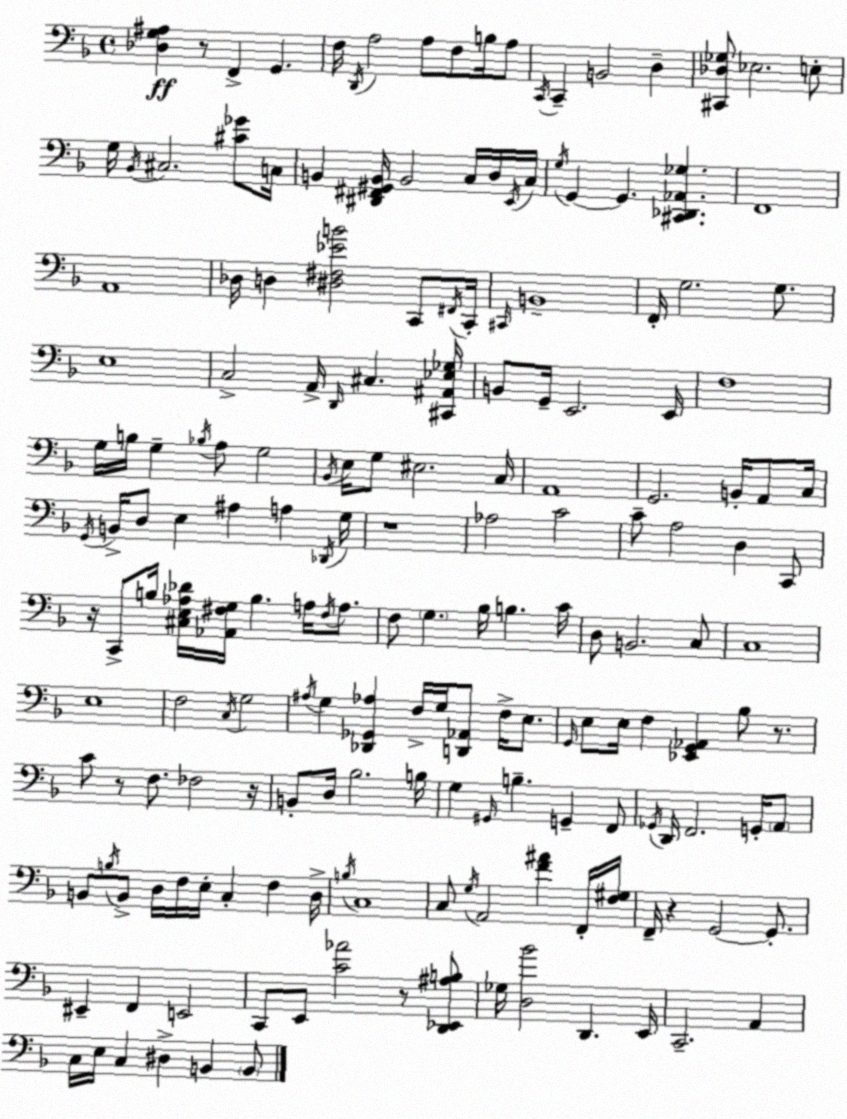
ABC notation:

X:1
T:
M:C
L:1/8
K:F clef=bass
!ff![_D,G,^A,]2 z !accent!F,,2 G,,3 | F,/2 {/D,,/2} A,4 A, F, =B,/2 A, | {/C,,/2} !tenuto!C,,2 =B,,4 !tenuto!D,2 | [^C,,_D,_G,] _E,6 .=E, |
G,/2 {/B,,/2} ^C,6 [^C_G] =C,/2 | =B,,2 [^D,,^F,,^G,,=B,,]/2 =B,,4 C,/2 =D,/2 {/E,,/2} C,/2 | {/G,/2} G,,2- G,,3 [^C,,_D,,_A,,_G,]3 | F,,8 |
A,,8 | _D,/2 =D,2 [^D,^F,_E=B]4 C,, {/^F,,/2} .C,,/2 | {^C,,/2} !tenuto!=B,,8 | .F,,/2 G,6 G,3/2 |
E,8 | !accent!C,4 !accent!A,,/2 {D,,/2} ^C,3 [^C,,^A,,_E,_G,]/2 | =B,, !tenuto!G,,/2 E,,6 E,,/2 | F,8 |
G,/2 =B,/2 !tenuto!G,2 {/_B,/2} A, G,4 | {/B,,/2} E,/2 G, ^E,6 C,/2 | A,,8 | G,,6 .=B,,/2 A,, C,/2 |
{/G,,/2} !accent!=B,,/2 D, E,2 ^A,2 =A,2 {/_D,,/2} G,/2 | z8 | _A,4 C4 | !tenuto!C A,4 D,2 C,, |
z/2 !accent!C,, =B,/2 [^C,E,_A,_D]/2 [_A,,^F,G,]/2 =B,3 =A,/2 {/^F,/2} =A,3/2 | F, G,3 B,/2 =B,3 C/2 | D, =B,,6 C, | C,8 |
E,8 | F,4 {/C,/2} G,4 | {/^A,/2} G,2 [_D,,_G,,_A,]2 !accent!F,/2 =G,/2 [=D,,_A,,] !accent!F,/2 E,3/2 | {G,,/2} E, E,/2 F,2 [_E,,G,,_A,,]2 B, z3/2 |
C z F,3/2 _F,4 z/2 | .=B,, D,/2 _B,6 =B,/2 | G,2 {^G,,/2} !tenuto!=B,3 !tenuto!=G,,2 F,, | {/_G,,/2} D,,/2 F,,6 .=G,,/2 A,, |
=B,, {/=B,/2} !accent!=B,, D,/2 F,/2 .E,/2 .C,2 F,2 !accent!D,/2 | {/=B,/2} C,8 | C, {/G,/2} A,,4 [F^A]2 .F,,/2 [F,^G,]/2 | !tenuto!F,,/2 z2 G,,4- .G,,3/2 |
!tenuto!^E,,2 F,,2 =E,,4 | C,, E,, [C_A]4 z [D,,_E,,^A,=B,] | _G,/2 [D,B]4 D,,3 E,,/2 | !tenuto!C,,6 A,,2 |
C,/2 E,/2 C,2 !accent!^D,2 =B,,2 =B,, |]